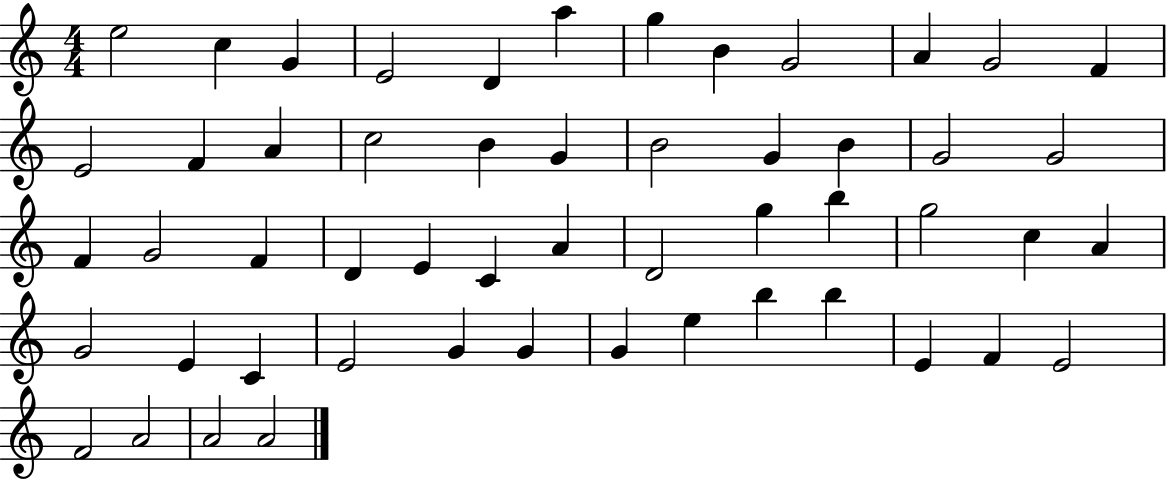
{
  \clef treble
  \numericTimeSignature
  \time 4/4
  \key c \major
  e''2 c''4 g'4 | e'2 d'4 a''4 | g''4 b'4 g'2 | a'4 g'2 f'4 | \break e'2 f'4 a'4 | c''2 b'4 g'4 | b'2 g'4 b'4 | g'2 g'2 | \break f'4 g'2 f'4 | d'4 e'4 c'4 a'4 | d'2 g''4 b''4 | g''2 c''4 a'4 | \break g'2 e'4 c'4 | e'2 g'4 g'4 | g'4 e''4 b''4 b''4 | e'4 f'4 e'2 | \break f'2 a'2 | a'2 a'2 | \bar "|."
}